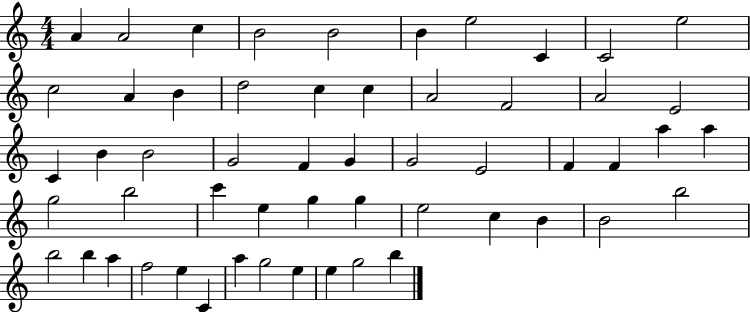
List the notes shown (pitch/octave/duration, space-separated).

A4/q A4/h C5/q B4/h B4/h B4/q E5/h C4/q C4/h E5/h C5/h A4/q B4/q D5/h C5/q C5/q A4/h F4/h A4/h E4/h C4/q B4/q B4/h G4/h F4/q G4/q G4/h E4/h F4/q F4/q A5/q A5/q G5/h B5/h C6/q E5/q G5/q G5/q E5/h C5/q B4/q B4/h B5/h B5/h B5/q A5/q F5/h E5/q C4/q A5/q G5/h E5/q E5/q G5/h B5/q